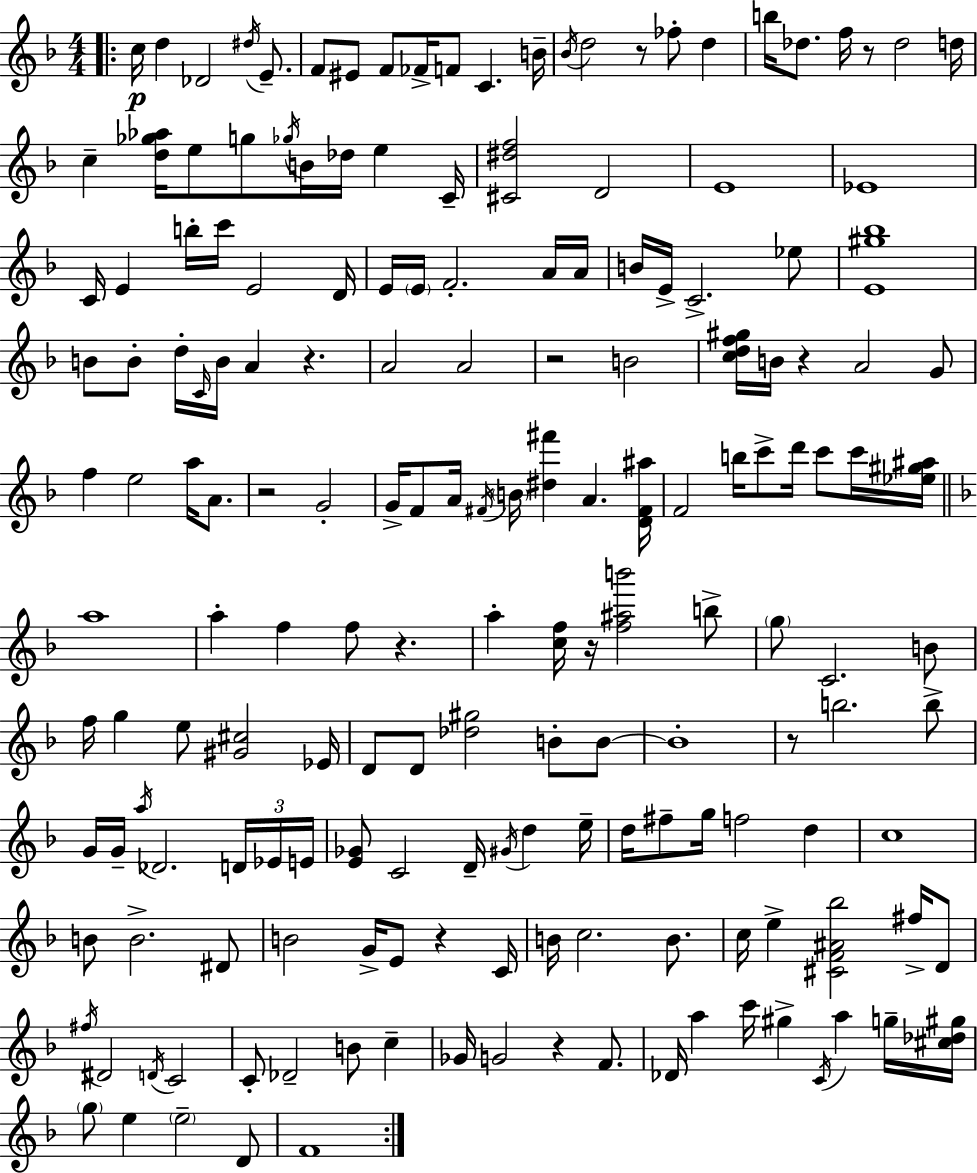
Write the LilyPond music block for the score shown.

{
  \clef treble
  \numericTimeSignature
  \time 4/4
  \key d \minor
  \repeat volta 2 { \bar ".|:" c''16\p d''4 des'2 \acciaccatura { dis''16 } e'8.-- | f'8 eis'8 f'8 fes'16-> f'8 c'4. b'16-- | \acciaccatura { bes'16 } d''2 r8 fes''8-. d''4 | b''16 des''8. f''16 r8 des''2 d''16 | \break c''4-- <d'' ges'' aes''>16 e''8 g''8 \acciaccatura { ges''16 } b'16 des''16 e''4 c'16-- | <cis' dis'' f''>2 d'2 | e'1 | ees'1 | \break c'16 e'4 b''16-. c'''16 e'2 d'16 | e'16 \parenthesize e'16 f'2.-. a'16 a'16 | b'16 e'16-> c'2.-> ees''8 | <e' gis'' bes''>1 | \break b'8 b'8-. d''16-. \grace { c'16 } b'16 a'4 r4. | a'2 a'2 | r2 b'2 | <c'' d'' f'' gis''>16 b'16 r4 a'2 g'8 | \break f''4 e''2 a''16 a'8. | r2 g'2-. | g'16-> f'8 a'16 \acciaccatura { fis'16 } \parenthesize b'16 <dis'' fis'''>4 a'4. <d' fis' ais''>16 | f'2 b''16 c'''8-> d'''16 c'''8 c'''16 <ees'' gis'' ais''>16 | \break \bar "||" \break \key f \major a''1 | a''4-. f''4 f''8 r4. | a''4-. <c'' f''>16 r16 <f'' ais'' b'''>2 b''8-> | \parenthesize g''8 c'2. b'8 | \break f''16 g''4 e''8 <gis' cis''>2 ees'16 | d'8 d'8 <des'' gis''>2 b'8-. b'8~ | b'1-. | r8 b''2. b''8-> | \break g'16 g'16-- \acciaccatura { a''16 } des'2. \tuplet 3/2 { d'16 ees'16 e'16 } | <e' ges'>8 c'2 d'16-- \acciaccatura { gis'16 } d''4 e''16-- | d''16 fis''8-- g''16 f''2 d''4 | c''1 | \break b'8 b'2.-> dis'8 | b'2 g'16-> e'8 r4 c'16 | b'16 c''2. b'8. | c''16 e''4-> <cis' f' ais' bes''>2 fis''16-> d'8 | \break \acciaccatura { fis''16 } dis'2 \acciaccatura { d'16 } c'2 | c'8-. des'2-- b'8 c''4-- | ges'16 g'2 r4 f'8. | des'16 a''4 c'''16 gis''4-> \acciaccatura { c'16 } a''4 g''16-- <cis'' des'' gis''>16 | \break \parenthesize g''8 e''4 \parenthesize e''2-- d'8 | f'1 | }
}